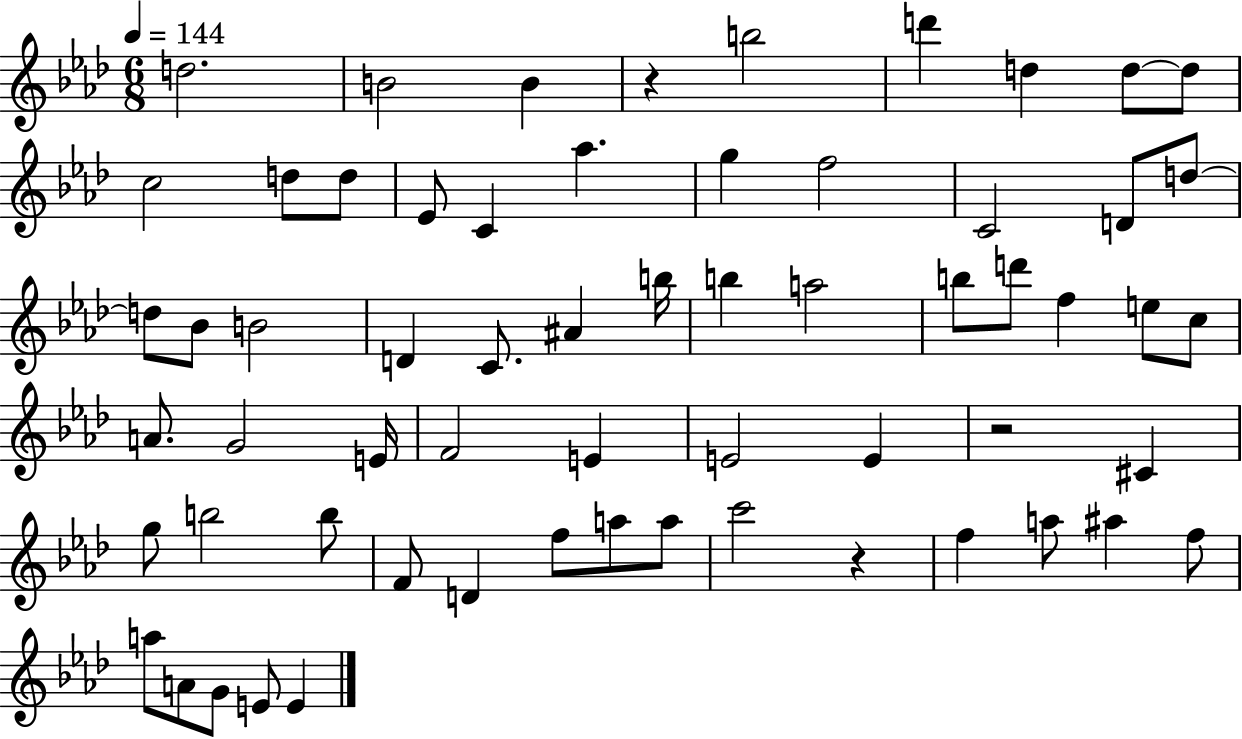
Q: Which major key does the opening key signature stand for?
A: Ab major